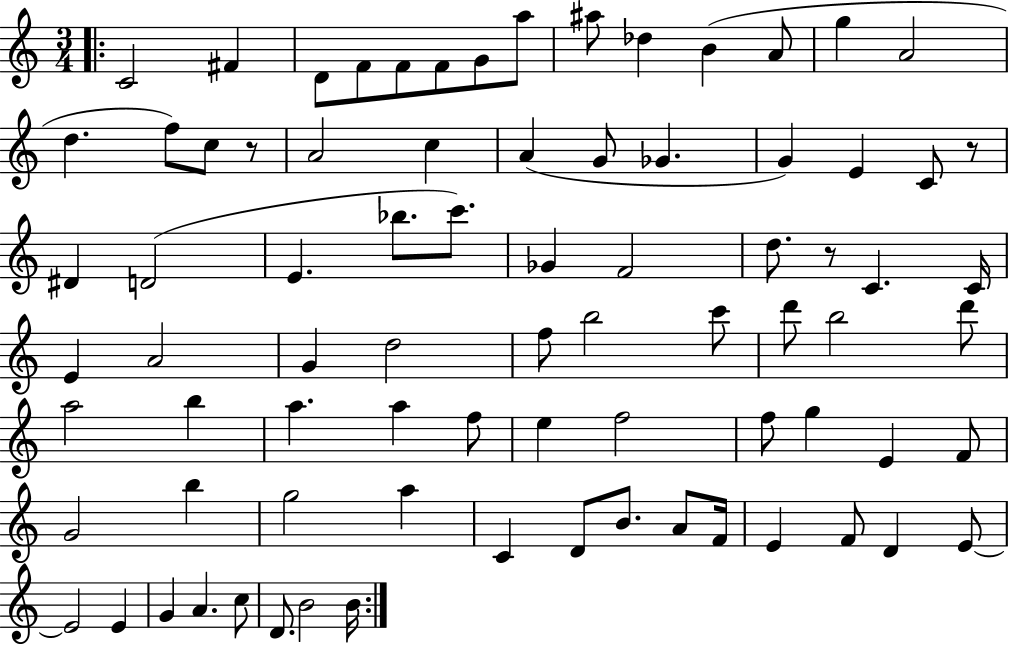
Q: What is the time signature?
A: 3/4